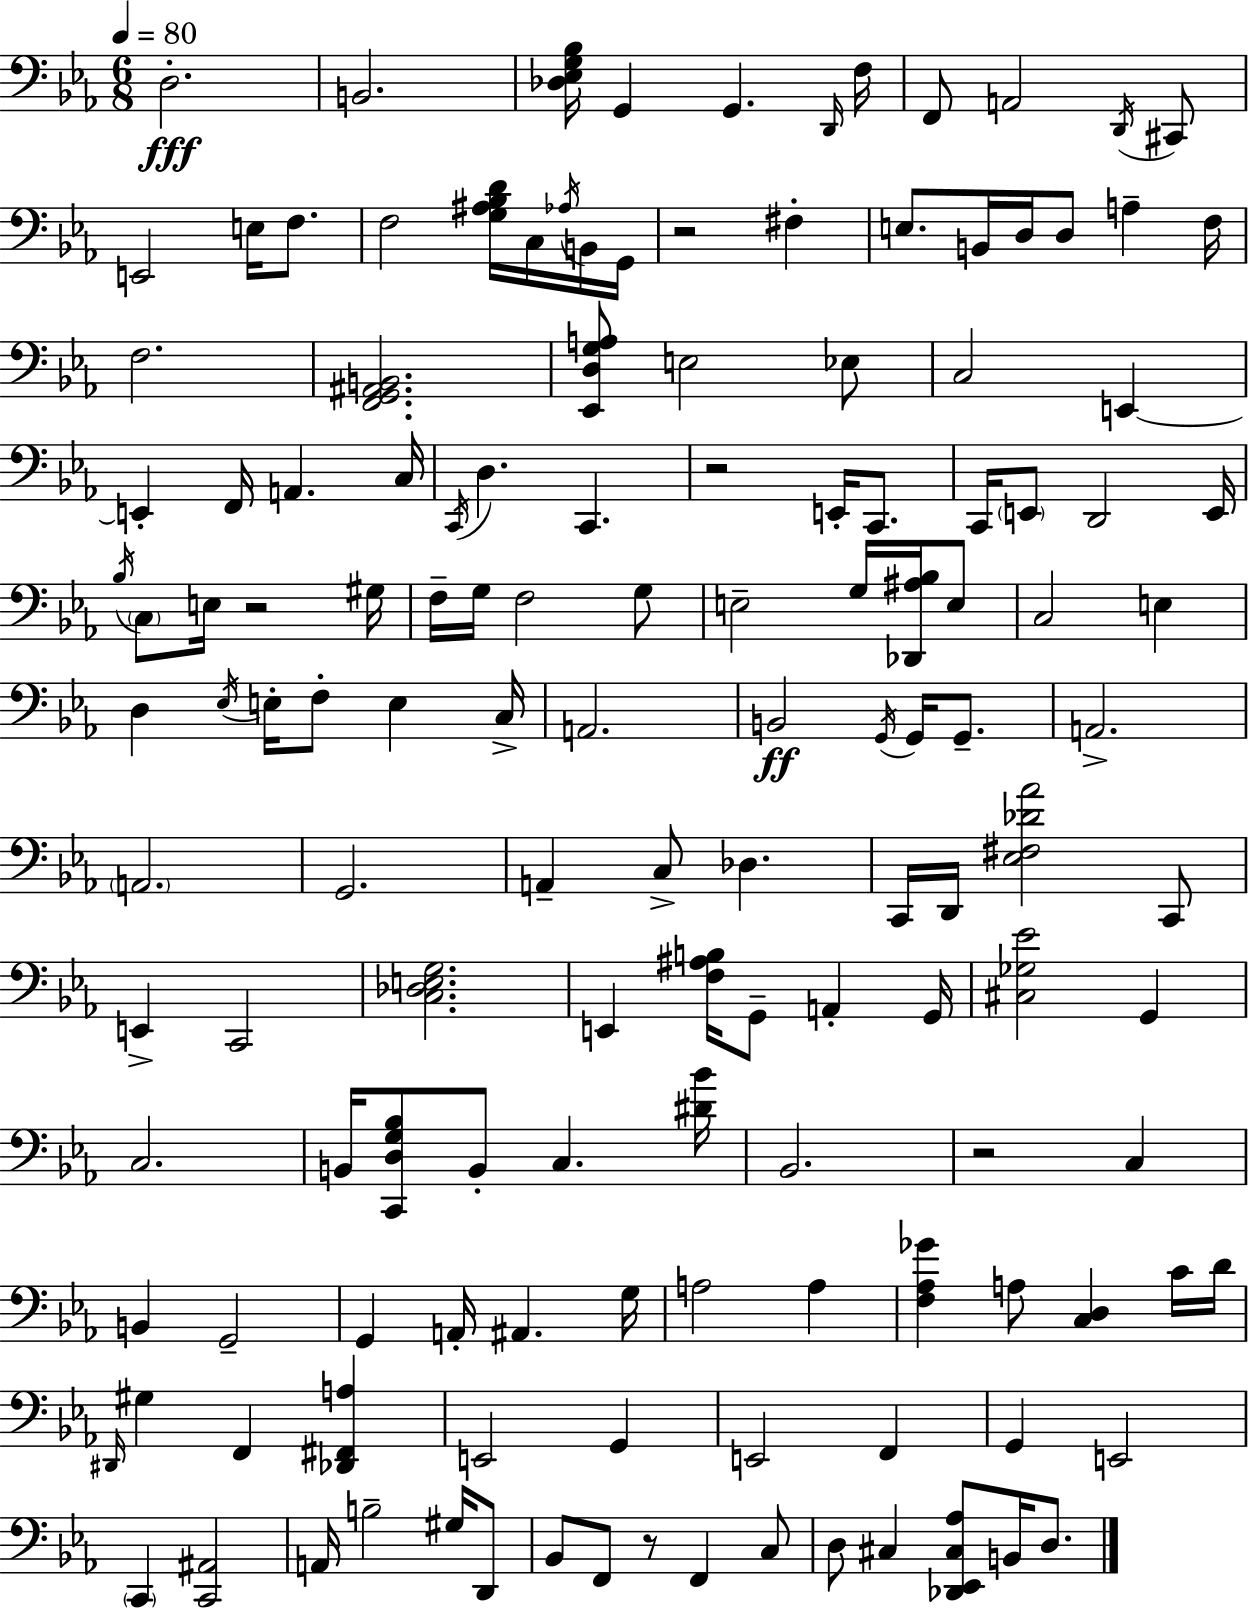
{
  \clef bass
  \numericTimeSignature
  \time 6/8
  \key ees \major
  \tempo 4 = 80
  d2.-.\fff | b,2. | <des ees g bes>16 g,4 g,4. \grace { d,16 } f16 | f,8 a,2 \acciaccatura { d,16 } cis,8 | \break e,2 e16 f8. | f2 <g ais bes d'>16 c16 \acciaccatura { aes16 } b,16 g,16 | r2 fis4-. | e8. b,16 d16 d8 a4-- f16 | \break f2. | <f, g, ais, b,>2. | <ees, d g a>8 e2 ees8 | c2 e,4~ | \break e,4-. f,16 a,4. c16 | \acciaccatura { c,16 } d4. c,4. | r2 e,16-. c,8. | c,16 \parenthesize e,8 d,2 e,16 | \break \acciaccatura { bes16 } \parenthesize c8 e16 r2 gis16 | f16-- g16 f2 g8 | e2-- g16 <des, ais bes>16 e8 | c2 e4 | \break d4 \acciaccatura { ees16 } e16-. f8-. e4 c16-> | a,2. | b,2\ff \acciaccatura { g,16 } g,16 g,8.-- | a,2.-> | \break \parenthesize a,2. | g,2. | a,4-- c8-> des4. | c,16 d,16 <ees fis des' aes'>2 c,8 | \break e,4-> c,2 | <c des e g>2. | e,4 <f ais b>16 g,8-- a,4-. g,16 | <cis ges ees'>2 g,4 | \break c2. | b,16 <c, d g bes>8 b,8-. c4. <dis' bes'>16 | bes,2. | r2 c4 | \break b,4 g,2-- | g,4 a,16-. ais,4. g16 | a2 a4 | <f aes ges'>4 a8 <c d>4 c'16 d'16 | \break \grace { dis,16 } gis4 f,4 <des, fis, a>4 | e,2 g,4 | e,2 f,4 | g,4 e,2 | \break \parenthesize c,4 <c, ais,>2 | a,16 b2-- gis16 d,8 | bes,8 f,8 r8 f,4 c8 | d8 cis4 <des, ees, cis aes>8 b,16 d8. | \break \bar "|."
}